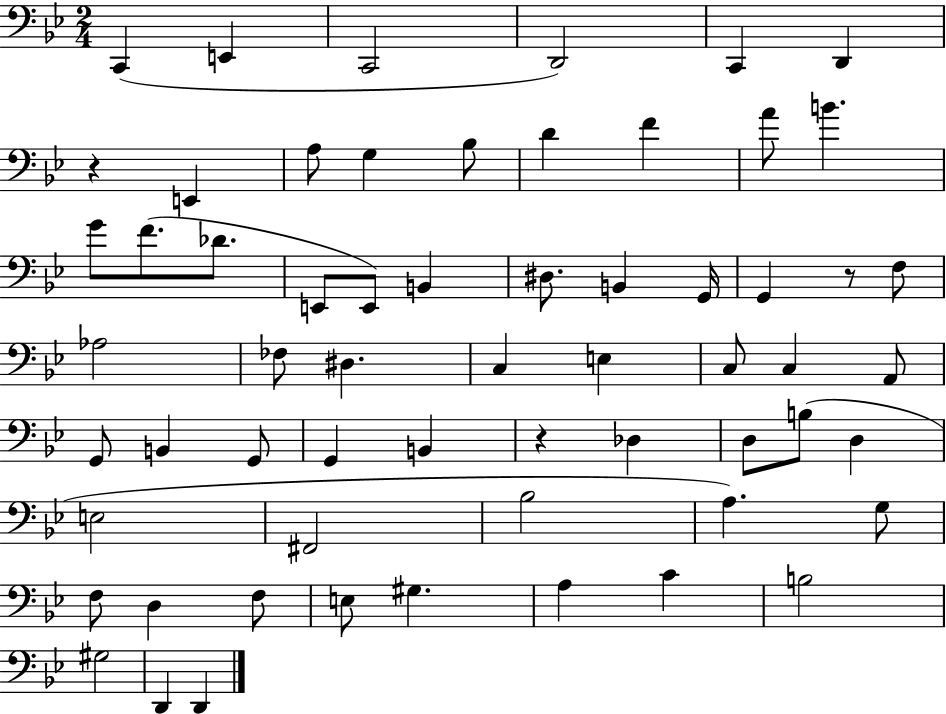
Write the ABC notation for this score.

X:1
T:
M:2/4
L:1/8
K:Bb clef=bass
(C,,2 =E,,2 | C,,4 | D,,4) | C,,2 D,,2 |
z2 =E,,2 | A, G,2 B, | D2 F2 | A =B3 |
G (F3/2 _D3/2 | =E,, =E,,) =B,,2 | ^D,3/2 =B,,2 G,,/2 | G,,2 z F, |
_A,4 | _F, ^D,3 | C,2 =E,2 | C, C,2 A,, |
G,, =B,,2 G,, | G,,2 =B,,2 | z2 _D,2 | D, (=B, D,2 |
=E,4 | ^F,,4 | B,4 | A,3) G, |
F, D,2 F, | =E, ^G,3 | A,2 C2 | =B,4 |
^G,4 | D,,2 D,,2 |]